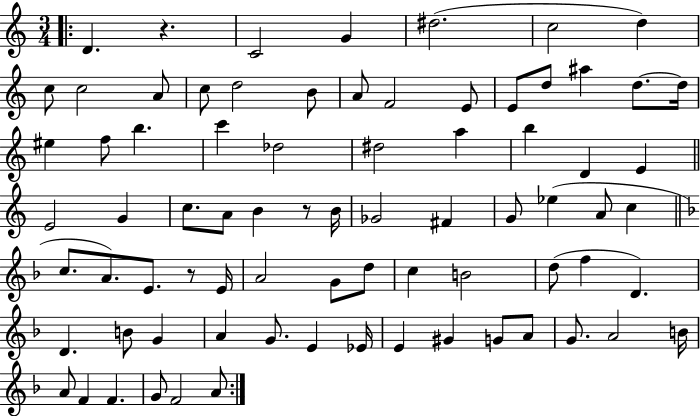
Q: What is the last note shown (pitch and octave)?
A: A4